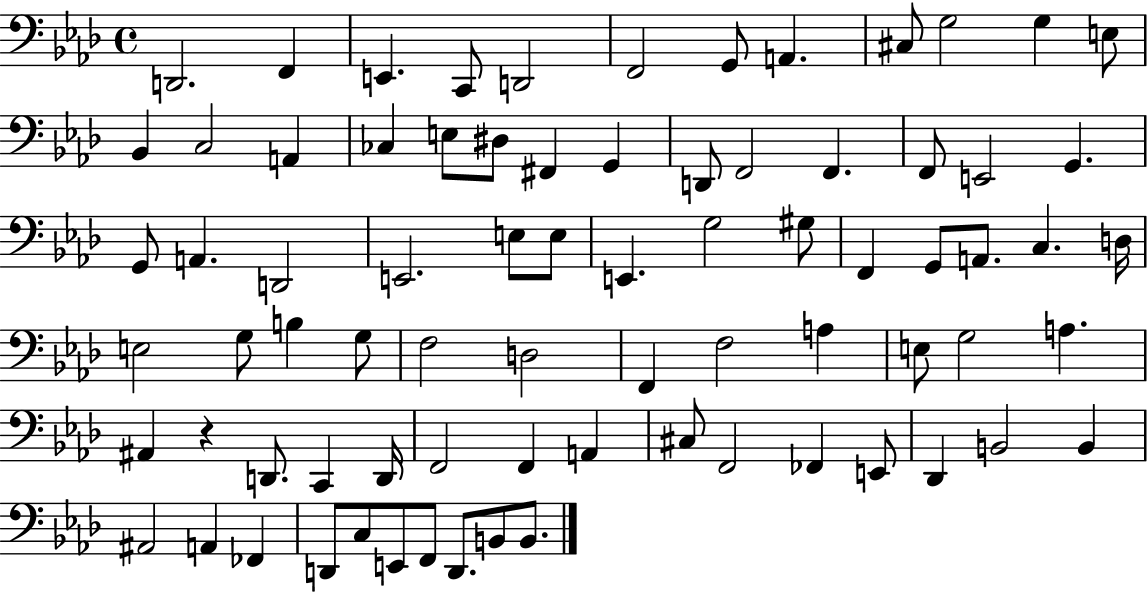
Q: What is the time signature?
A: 4/4